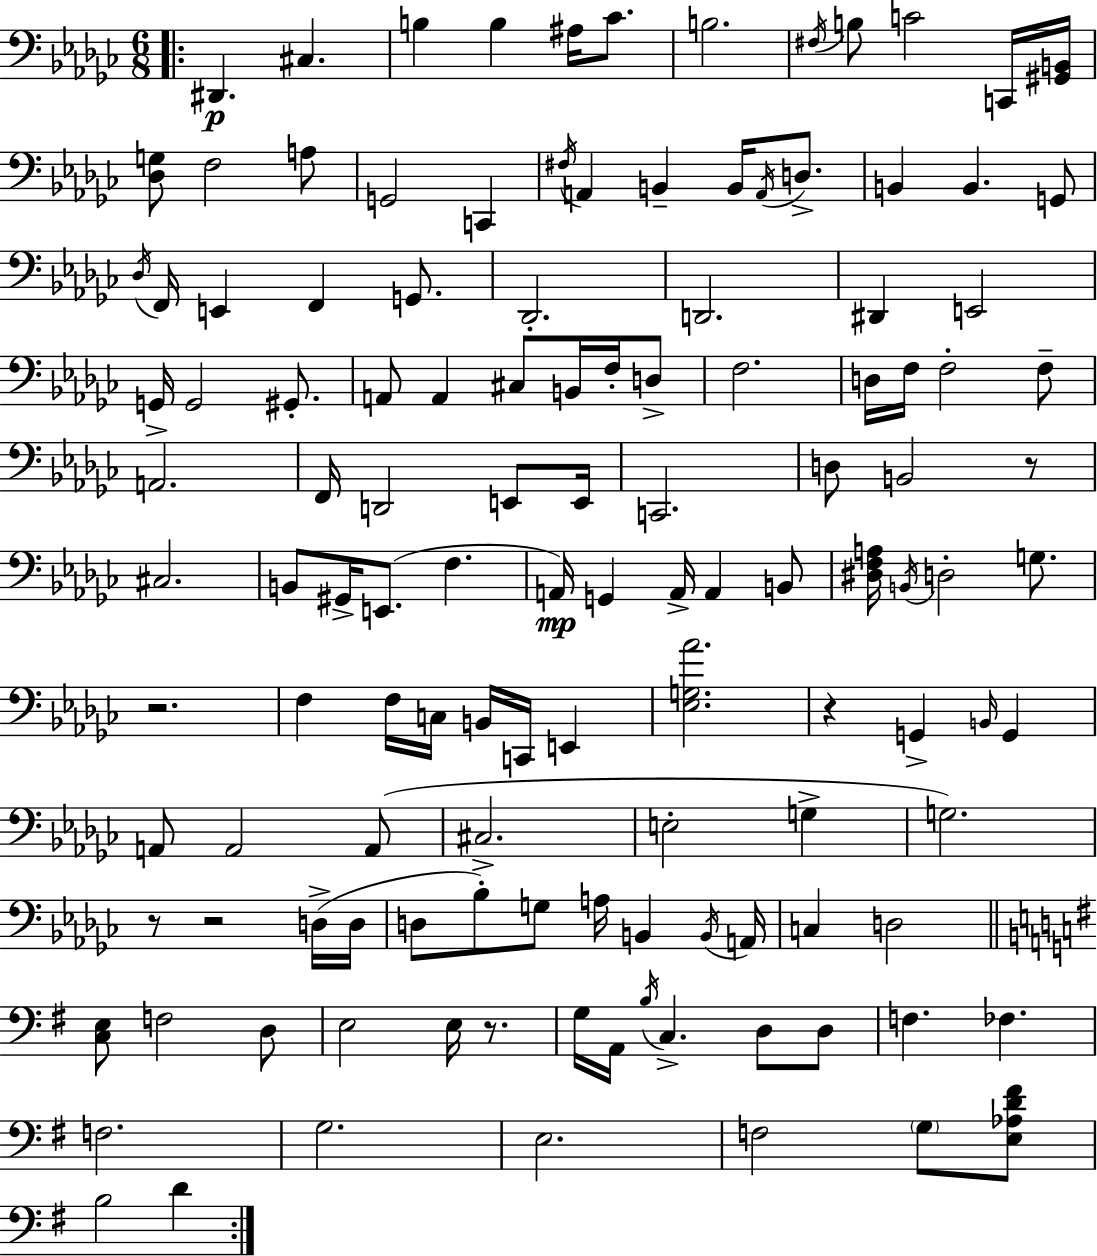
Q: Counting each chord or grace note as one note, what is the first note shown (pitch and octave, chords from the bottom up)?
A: D#2